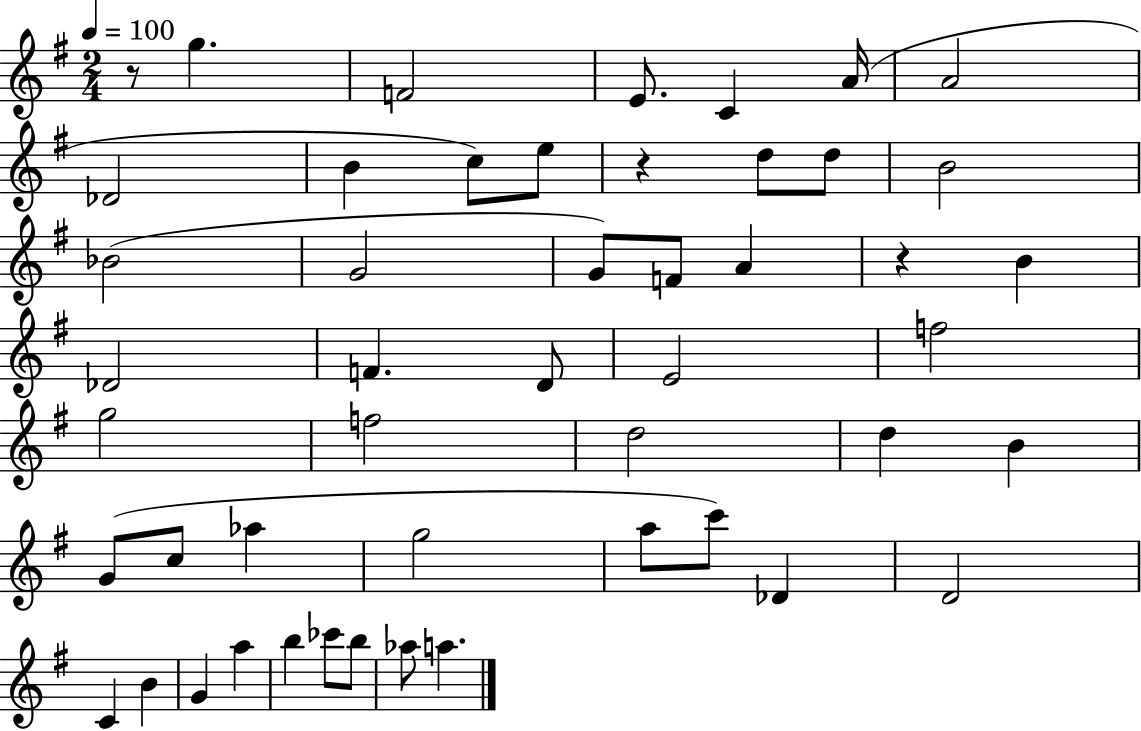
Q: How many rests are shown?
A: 3